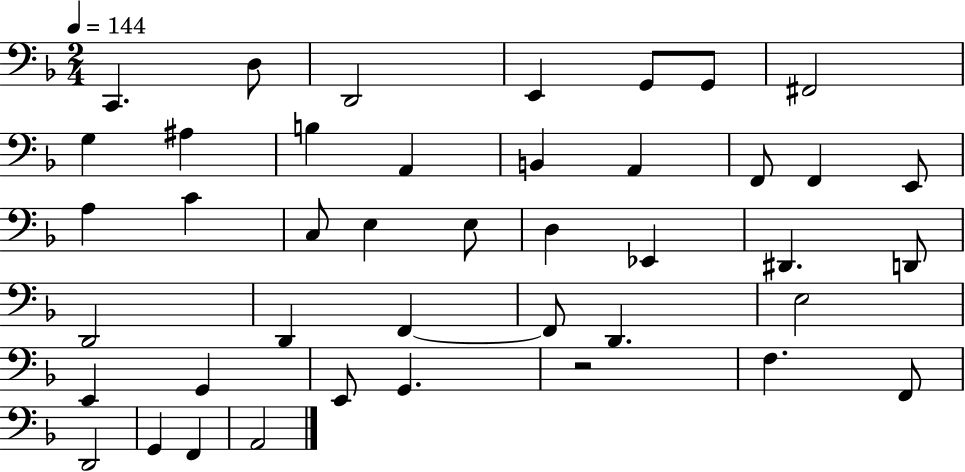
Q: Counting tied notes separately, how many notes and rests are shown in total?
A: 42